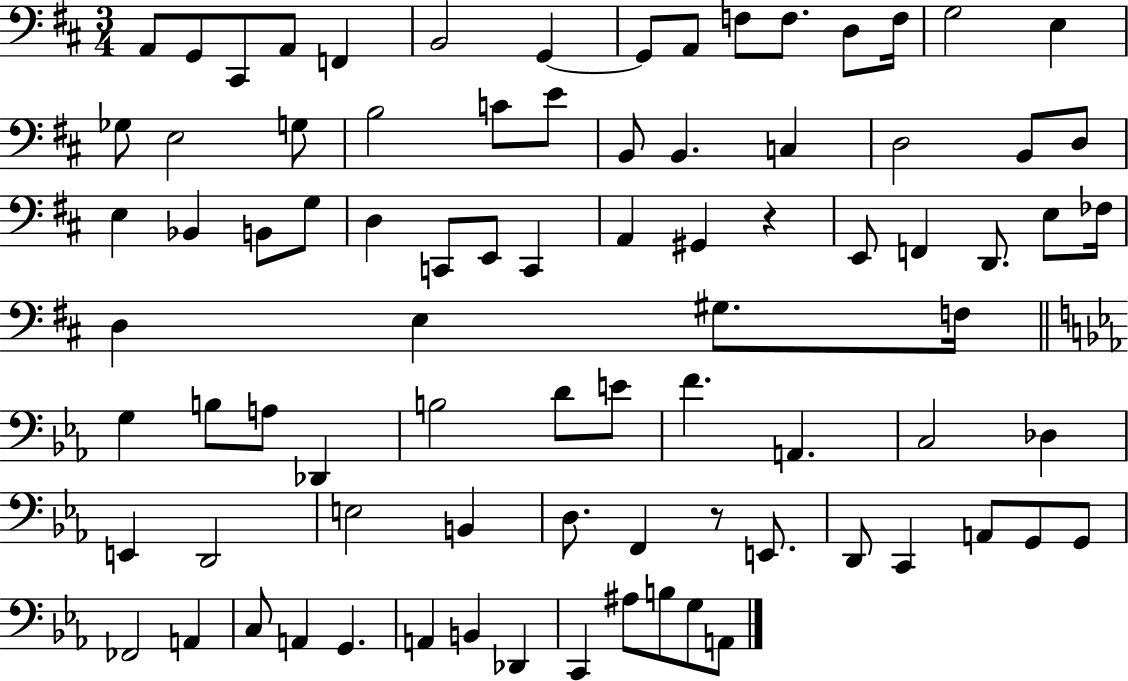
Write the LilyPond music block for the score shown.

{
  \clef bass
  \numericTimeSignature
  \time 3/4
  \key d \major
  a,8 g,8 cis,8 a,8 f,4 | b,2 g,4~ | g,8 a,8 f8 f8. d8 f16 | g2 e4 | \break ges8 e2 g8 | b2 c'8 e'8 | b,8 b,4. c4 | d2 b,8 d8 | \break e4 bes,4 b,8 g8 | d4 c,8 e,8 c,4 | a,4 gis,4 r4 | e,8 f,4 d,8. e8 fes16 | \break d4 e4 gis8. f16 | \bar "||" \break \key ees \major g4 b8 a8 des,4 | b2 d'8 e'8 | f'4. a,4. | c2 des4 | \break e,4 d,2 | e2 b,4 | d8. f,4 r8 e,8. | d,8 c,4 a,8 g,8 g,8 | \break fes,2 a,4 | c8 a,4 g,4. | a,4 b,4 des,4 | c,4 ais8 b8 g8 a,8 | \break \bar "|."
}